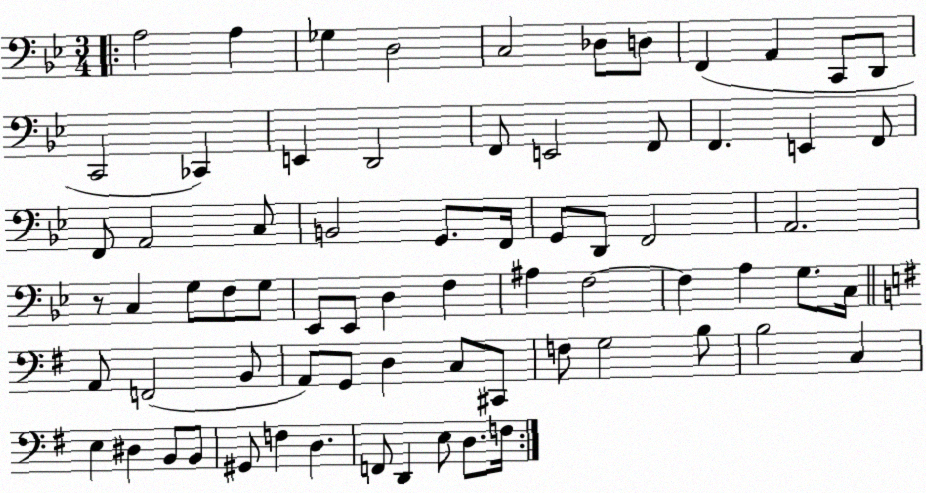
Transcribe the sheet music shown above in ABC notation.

X:1
T:
M:3/4
L:1/8
K:Bb clef=bass
|: A,4 A,2 | _G,2 D,4 | C,4 _D, =D, | (F,,2 A,,2 C,, D,, |
C,,4 _C,,2) | =E,,2 D,,4 | F,, =E,,4 F,, | F,,3 =E,,2 F,, |
F,, A,,4 C, | =B,,4 G,,3/2 F,,/2 | G,, D,, F,,4 | A,,6 |
z C,2 G, F, G, | E,, E,, D,2 F,2 | ^A,2 F,4- | F,2 A,2 G,3/2 C,/2 ||
K:G clef=bass
A,, (=F,,4 B,, | A,,) G,, D,2 C, ^C,, | =F, G,4 B, | B,4 C,2 |
E,2 ^D,2 B,, B,, | ^G,, =F,2 D,3 | =F,, D,,2 E, D,3/2 =F,/2 :|